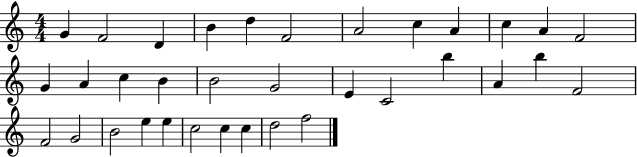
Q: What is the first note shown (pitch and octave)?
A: G4